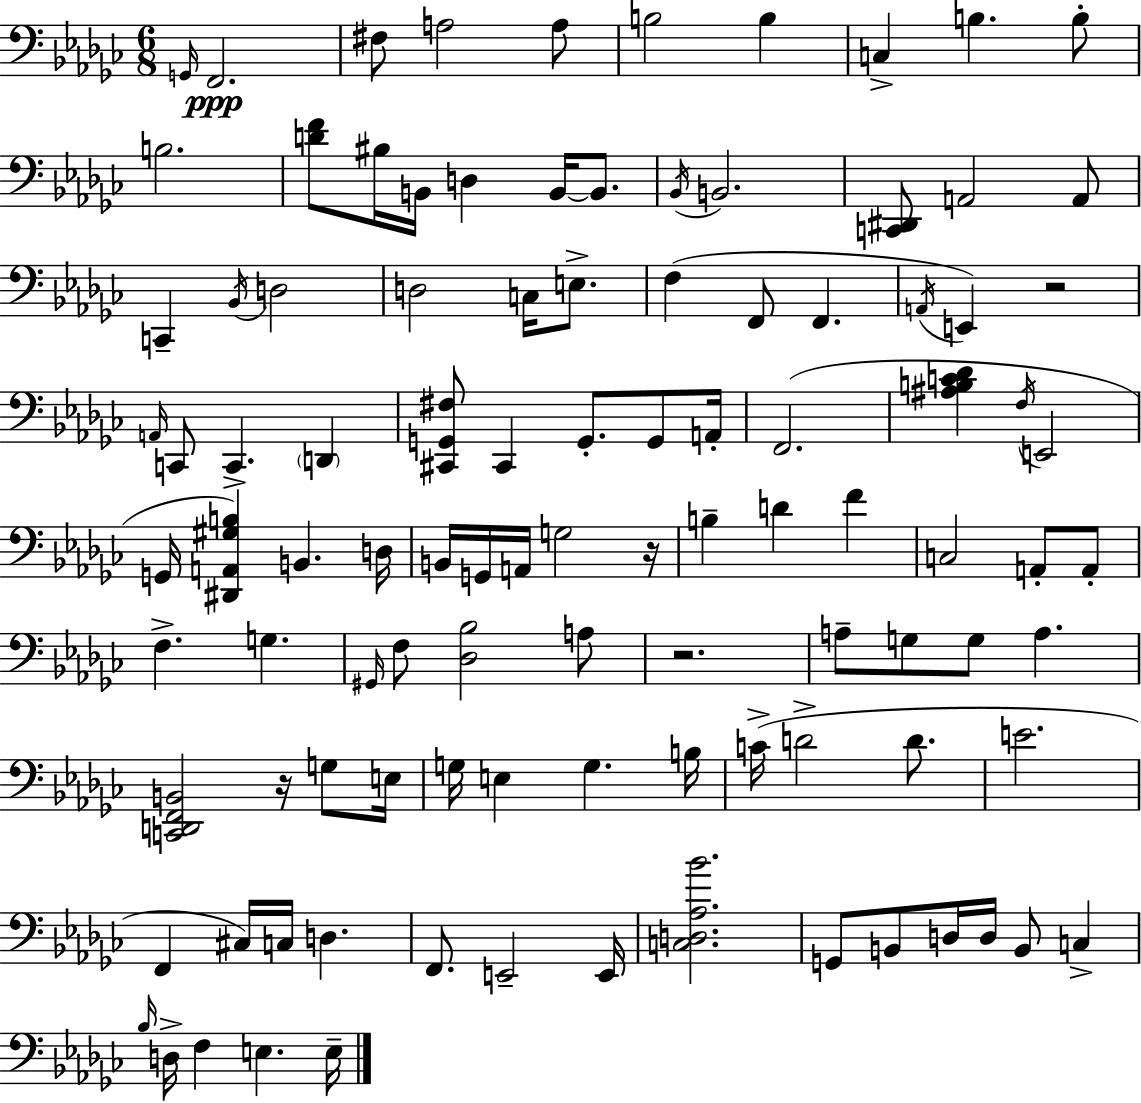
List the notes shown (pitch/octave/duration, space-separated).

{G2/s} F2/h. F#3/e A3/h A3/e B3/h B3/q C3/q B3/q. B3/e B3/h. [D4,F4]/e B#3/s B2/s D3/q B2/s B2/e. {Bb2/s} B2/h. [C2,D#2]/e A2/h A2/e C2/q {Bb2/s} D3/h D3/h C3/s E3/e. F3/q F2/e F2/q. {A2/s} E2/q R/h {A2/s} C2/e C2/q. D2/q [C#2,G2,F#3]/e C#2/q G2/e. G2/e A2/s F2/h. [A#3,B3,C4,Db4]/q {F3/s} E2/h G2/s [D#2,A2,G#3,B3]/q B2/q. D3/s B2/s G2/s A2/s G3/h R/s B3/q D4/q F4/q C3/h A2/e A2/e F3/q. G3/q. {G#2/s} F3/e [Db3,Bb3]/h A3/e R/h. A3/e G3/e G3/e A3/q. [C2,D2,F2,B2]/h R/s G3/e E3/s G3/s E3/q G3/q. B3/s C4/s D4/h D4/e. E4/h. F2/q C#3/s C3/s D3/q. F2/e. E2/h E2/s [C3,D3,Ab3,Bb4]/h. G2/e B2/e D3/s D3/s B2/e C3/q {Bb3/s} D3/s F3/q E3/q. E3/s